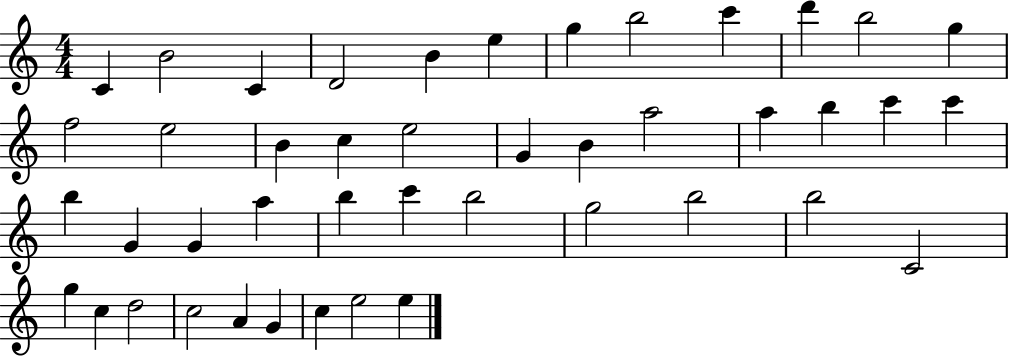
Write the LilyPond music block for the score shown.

{
  \clef treble
  \numericTimeSignature
  \time 4/4
  \key c \major
  c'4 b'2 c'4 | d'2 b'4 e''4 | g''4 b''2 c'''4 | d'''4 b''2 g''4 | \break f''2 e''2 | b'4 c''4 e''2 | g'4 b'4 a''2 | a''4 b''4 c'''4 c'''4 | \break b''4 g'4 g'4 a''4 | b''4 c'''4 b''2 | g''2 b''2 | b''2 c'2 | \break g''4 c''4 d''2 | c''2 a'4 g'4 | c''4 e''2 e''4 | \bar "|."
}